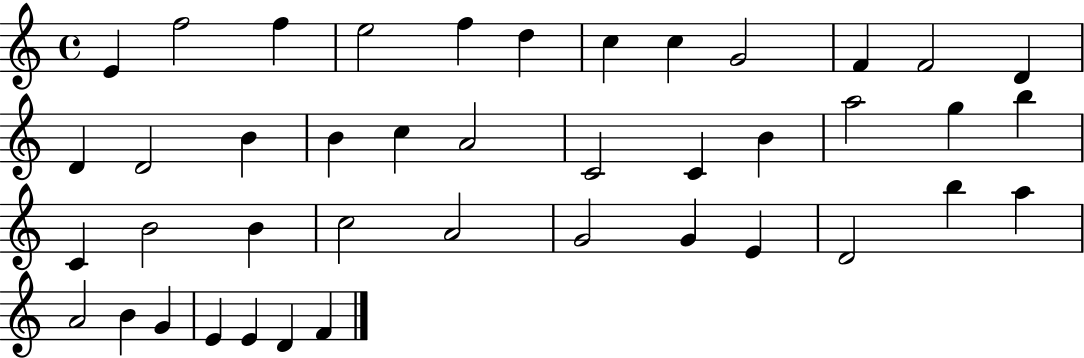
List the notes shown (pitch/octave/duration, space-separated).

E4/q F5/h F5/q E5/h F5/q D5/q C5/q C5/q G4/h F4/q F4/h D4/q D4/q D4/h B4/q B4/q C5/q A4/h C4/h C4/q B4/q A5/h G5/q B5/q C4/q B4/h B4/q C5/h A4/h G4/h G4/q E4/q D4/h B5/q A5/q A4/h B4/q G4/q E4/q E4/q D4/q F4/q